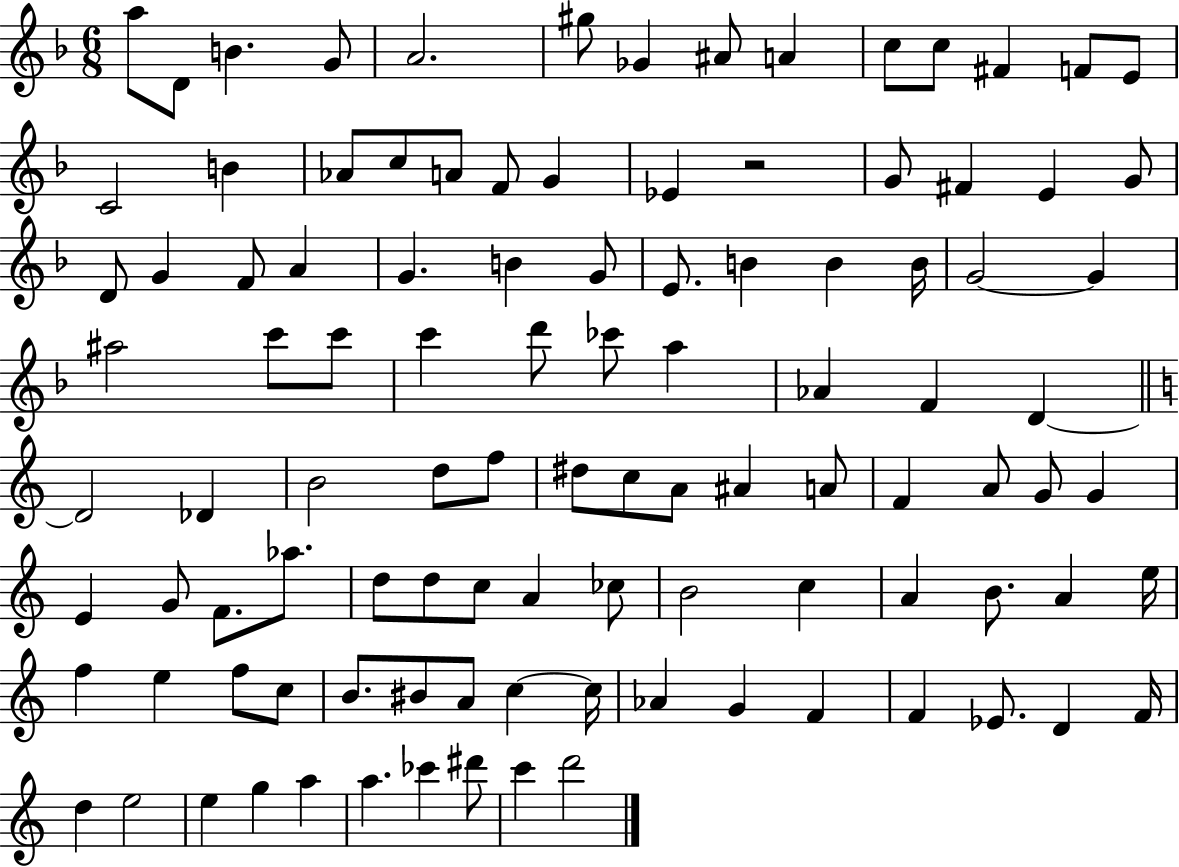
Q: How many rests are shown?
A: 1